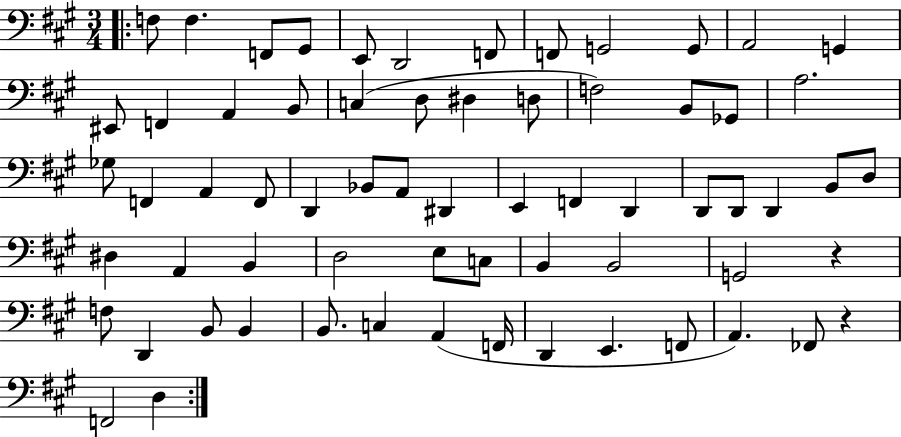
{
  \clef bass
  \numericTimeSignature
  \time 3/4
  \key a \major
  \repeat volta 2 { \bar ".|:" f8 f4. f,8 gis,8 | e,8 d,2 f,8 | f,8 g,2 g,8 | a,2 g,4 | \break eis,8 f,4 a,4 b,8 | c4( d8 dis4 d8 | f2) b,8 ges,8 | a2. | \break ges8 f,4 a,4 f,8 | d,4 bes,8 a,8 dis,4 | e,4 f,4 d,4 | d,8 d,8 d,4 b,8 d8 | \break dis4 a,4 b,4 | d2 e8 c8 | b,4 b,2 | g,2 r4 | \break f8 d,4 b,8 b,4 | b,8. c4 a,4( f,16 | d,4 e,4. f,8 | a,4.) fes,8 r4 | \break f,2 d4 | }
}